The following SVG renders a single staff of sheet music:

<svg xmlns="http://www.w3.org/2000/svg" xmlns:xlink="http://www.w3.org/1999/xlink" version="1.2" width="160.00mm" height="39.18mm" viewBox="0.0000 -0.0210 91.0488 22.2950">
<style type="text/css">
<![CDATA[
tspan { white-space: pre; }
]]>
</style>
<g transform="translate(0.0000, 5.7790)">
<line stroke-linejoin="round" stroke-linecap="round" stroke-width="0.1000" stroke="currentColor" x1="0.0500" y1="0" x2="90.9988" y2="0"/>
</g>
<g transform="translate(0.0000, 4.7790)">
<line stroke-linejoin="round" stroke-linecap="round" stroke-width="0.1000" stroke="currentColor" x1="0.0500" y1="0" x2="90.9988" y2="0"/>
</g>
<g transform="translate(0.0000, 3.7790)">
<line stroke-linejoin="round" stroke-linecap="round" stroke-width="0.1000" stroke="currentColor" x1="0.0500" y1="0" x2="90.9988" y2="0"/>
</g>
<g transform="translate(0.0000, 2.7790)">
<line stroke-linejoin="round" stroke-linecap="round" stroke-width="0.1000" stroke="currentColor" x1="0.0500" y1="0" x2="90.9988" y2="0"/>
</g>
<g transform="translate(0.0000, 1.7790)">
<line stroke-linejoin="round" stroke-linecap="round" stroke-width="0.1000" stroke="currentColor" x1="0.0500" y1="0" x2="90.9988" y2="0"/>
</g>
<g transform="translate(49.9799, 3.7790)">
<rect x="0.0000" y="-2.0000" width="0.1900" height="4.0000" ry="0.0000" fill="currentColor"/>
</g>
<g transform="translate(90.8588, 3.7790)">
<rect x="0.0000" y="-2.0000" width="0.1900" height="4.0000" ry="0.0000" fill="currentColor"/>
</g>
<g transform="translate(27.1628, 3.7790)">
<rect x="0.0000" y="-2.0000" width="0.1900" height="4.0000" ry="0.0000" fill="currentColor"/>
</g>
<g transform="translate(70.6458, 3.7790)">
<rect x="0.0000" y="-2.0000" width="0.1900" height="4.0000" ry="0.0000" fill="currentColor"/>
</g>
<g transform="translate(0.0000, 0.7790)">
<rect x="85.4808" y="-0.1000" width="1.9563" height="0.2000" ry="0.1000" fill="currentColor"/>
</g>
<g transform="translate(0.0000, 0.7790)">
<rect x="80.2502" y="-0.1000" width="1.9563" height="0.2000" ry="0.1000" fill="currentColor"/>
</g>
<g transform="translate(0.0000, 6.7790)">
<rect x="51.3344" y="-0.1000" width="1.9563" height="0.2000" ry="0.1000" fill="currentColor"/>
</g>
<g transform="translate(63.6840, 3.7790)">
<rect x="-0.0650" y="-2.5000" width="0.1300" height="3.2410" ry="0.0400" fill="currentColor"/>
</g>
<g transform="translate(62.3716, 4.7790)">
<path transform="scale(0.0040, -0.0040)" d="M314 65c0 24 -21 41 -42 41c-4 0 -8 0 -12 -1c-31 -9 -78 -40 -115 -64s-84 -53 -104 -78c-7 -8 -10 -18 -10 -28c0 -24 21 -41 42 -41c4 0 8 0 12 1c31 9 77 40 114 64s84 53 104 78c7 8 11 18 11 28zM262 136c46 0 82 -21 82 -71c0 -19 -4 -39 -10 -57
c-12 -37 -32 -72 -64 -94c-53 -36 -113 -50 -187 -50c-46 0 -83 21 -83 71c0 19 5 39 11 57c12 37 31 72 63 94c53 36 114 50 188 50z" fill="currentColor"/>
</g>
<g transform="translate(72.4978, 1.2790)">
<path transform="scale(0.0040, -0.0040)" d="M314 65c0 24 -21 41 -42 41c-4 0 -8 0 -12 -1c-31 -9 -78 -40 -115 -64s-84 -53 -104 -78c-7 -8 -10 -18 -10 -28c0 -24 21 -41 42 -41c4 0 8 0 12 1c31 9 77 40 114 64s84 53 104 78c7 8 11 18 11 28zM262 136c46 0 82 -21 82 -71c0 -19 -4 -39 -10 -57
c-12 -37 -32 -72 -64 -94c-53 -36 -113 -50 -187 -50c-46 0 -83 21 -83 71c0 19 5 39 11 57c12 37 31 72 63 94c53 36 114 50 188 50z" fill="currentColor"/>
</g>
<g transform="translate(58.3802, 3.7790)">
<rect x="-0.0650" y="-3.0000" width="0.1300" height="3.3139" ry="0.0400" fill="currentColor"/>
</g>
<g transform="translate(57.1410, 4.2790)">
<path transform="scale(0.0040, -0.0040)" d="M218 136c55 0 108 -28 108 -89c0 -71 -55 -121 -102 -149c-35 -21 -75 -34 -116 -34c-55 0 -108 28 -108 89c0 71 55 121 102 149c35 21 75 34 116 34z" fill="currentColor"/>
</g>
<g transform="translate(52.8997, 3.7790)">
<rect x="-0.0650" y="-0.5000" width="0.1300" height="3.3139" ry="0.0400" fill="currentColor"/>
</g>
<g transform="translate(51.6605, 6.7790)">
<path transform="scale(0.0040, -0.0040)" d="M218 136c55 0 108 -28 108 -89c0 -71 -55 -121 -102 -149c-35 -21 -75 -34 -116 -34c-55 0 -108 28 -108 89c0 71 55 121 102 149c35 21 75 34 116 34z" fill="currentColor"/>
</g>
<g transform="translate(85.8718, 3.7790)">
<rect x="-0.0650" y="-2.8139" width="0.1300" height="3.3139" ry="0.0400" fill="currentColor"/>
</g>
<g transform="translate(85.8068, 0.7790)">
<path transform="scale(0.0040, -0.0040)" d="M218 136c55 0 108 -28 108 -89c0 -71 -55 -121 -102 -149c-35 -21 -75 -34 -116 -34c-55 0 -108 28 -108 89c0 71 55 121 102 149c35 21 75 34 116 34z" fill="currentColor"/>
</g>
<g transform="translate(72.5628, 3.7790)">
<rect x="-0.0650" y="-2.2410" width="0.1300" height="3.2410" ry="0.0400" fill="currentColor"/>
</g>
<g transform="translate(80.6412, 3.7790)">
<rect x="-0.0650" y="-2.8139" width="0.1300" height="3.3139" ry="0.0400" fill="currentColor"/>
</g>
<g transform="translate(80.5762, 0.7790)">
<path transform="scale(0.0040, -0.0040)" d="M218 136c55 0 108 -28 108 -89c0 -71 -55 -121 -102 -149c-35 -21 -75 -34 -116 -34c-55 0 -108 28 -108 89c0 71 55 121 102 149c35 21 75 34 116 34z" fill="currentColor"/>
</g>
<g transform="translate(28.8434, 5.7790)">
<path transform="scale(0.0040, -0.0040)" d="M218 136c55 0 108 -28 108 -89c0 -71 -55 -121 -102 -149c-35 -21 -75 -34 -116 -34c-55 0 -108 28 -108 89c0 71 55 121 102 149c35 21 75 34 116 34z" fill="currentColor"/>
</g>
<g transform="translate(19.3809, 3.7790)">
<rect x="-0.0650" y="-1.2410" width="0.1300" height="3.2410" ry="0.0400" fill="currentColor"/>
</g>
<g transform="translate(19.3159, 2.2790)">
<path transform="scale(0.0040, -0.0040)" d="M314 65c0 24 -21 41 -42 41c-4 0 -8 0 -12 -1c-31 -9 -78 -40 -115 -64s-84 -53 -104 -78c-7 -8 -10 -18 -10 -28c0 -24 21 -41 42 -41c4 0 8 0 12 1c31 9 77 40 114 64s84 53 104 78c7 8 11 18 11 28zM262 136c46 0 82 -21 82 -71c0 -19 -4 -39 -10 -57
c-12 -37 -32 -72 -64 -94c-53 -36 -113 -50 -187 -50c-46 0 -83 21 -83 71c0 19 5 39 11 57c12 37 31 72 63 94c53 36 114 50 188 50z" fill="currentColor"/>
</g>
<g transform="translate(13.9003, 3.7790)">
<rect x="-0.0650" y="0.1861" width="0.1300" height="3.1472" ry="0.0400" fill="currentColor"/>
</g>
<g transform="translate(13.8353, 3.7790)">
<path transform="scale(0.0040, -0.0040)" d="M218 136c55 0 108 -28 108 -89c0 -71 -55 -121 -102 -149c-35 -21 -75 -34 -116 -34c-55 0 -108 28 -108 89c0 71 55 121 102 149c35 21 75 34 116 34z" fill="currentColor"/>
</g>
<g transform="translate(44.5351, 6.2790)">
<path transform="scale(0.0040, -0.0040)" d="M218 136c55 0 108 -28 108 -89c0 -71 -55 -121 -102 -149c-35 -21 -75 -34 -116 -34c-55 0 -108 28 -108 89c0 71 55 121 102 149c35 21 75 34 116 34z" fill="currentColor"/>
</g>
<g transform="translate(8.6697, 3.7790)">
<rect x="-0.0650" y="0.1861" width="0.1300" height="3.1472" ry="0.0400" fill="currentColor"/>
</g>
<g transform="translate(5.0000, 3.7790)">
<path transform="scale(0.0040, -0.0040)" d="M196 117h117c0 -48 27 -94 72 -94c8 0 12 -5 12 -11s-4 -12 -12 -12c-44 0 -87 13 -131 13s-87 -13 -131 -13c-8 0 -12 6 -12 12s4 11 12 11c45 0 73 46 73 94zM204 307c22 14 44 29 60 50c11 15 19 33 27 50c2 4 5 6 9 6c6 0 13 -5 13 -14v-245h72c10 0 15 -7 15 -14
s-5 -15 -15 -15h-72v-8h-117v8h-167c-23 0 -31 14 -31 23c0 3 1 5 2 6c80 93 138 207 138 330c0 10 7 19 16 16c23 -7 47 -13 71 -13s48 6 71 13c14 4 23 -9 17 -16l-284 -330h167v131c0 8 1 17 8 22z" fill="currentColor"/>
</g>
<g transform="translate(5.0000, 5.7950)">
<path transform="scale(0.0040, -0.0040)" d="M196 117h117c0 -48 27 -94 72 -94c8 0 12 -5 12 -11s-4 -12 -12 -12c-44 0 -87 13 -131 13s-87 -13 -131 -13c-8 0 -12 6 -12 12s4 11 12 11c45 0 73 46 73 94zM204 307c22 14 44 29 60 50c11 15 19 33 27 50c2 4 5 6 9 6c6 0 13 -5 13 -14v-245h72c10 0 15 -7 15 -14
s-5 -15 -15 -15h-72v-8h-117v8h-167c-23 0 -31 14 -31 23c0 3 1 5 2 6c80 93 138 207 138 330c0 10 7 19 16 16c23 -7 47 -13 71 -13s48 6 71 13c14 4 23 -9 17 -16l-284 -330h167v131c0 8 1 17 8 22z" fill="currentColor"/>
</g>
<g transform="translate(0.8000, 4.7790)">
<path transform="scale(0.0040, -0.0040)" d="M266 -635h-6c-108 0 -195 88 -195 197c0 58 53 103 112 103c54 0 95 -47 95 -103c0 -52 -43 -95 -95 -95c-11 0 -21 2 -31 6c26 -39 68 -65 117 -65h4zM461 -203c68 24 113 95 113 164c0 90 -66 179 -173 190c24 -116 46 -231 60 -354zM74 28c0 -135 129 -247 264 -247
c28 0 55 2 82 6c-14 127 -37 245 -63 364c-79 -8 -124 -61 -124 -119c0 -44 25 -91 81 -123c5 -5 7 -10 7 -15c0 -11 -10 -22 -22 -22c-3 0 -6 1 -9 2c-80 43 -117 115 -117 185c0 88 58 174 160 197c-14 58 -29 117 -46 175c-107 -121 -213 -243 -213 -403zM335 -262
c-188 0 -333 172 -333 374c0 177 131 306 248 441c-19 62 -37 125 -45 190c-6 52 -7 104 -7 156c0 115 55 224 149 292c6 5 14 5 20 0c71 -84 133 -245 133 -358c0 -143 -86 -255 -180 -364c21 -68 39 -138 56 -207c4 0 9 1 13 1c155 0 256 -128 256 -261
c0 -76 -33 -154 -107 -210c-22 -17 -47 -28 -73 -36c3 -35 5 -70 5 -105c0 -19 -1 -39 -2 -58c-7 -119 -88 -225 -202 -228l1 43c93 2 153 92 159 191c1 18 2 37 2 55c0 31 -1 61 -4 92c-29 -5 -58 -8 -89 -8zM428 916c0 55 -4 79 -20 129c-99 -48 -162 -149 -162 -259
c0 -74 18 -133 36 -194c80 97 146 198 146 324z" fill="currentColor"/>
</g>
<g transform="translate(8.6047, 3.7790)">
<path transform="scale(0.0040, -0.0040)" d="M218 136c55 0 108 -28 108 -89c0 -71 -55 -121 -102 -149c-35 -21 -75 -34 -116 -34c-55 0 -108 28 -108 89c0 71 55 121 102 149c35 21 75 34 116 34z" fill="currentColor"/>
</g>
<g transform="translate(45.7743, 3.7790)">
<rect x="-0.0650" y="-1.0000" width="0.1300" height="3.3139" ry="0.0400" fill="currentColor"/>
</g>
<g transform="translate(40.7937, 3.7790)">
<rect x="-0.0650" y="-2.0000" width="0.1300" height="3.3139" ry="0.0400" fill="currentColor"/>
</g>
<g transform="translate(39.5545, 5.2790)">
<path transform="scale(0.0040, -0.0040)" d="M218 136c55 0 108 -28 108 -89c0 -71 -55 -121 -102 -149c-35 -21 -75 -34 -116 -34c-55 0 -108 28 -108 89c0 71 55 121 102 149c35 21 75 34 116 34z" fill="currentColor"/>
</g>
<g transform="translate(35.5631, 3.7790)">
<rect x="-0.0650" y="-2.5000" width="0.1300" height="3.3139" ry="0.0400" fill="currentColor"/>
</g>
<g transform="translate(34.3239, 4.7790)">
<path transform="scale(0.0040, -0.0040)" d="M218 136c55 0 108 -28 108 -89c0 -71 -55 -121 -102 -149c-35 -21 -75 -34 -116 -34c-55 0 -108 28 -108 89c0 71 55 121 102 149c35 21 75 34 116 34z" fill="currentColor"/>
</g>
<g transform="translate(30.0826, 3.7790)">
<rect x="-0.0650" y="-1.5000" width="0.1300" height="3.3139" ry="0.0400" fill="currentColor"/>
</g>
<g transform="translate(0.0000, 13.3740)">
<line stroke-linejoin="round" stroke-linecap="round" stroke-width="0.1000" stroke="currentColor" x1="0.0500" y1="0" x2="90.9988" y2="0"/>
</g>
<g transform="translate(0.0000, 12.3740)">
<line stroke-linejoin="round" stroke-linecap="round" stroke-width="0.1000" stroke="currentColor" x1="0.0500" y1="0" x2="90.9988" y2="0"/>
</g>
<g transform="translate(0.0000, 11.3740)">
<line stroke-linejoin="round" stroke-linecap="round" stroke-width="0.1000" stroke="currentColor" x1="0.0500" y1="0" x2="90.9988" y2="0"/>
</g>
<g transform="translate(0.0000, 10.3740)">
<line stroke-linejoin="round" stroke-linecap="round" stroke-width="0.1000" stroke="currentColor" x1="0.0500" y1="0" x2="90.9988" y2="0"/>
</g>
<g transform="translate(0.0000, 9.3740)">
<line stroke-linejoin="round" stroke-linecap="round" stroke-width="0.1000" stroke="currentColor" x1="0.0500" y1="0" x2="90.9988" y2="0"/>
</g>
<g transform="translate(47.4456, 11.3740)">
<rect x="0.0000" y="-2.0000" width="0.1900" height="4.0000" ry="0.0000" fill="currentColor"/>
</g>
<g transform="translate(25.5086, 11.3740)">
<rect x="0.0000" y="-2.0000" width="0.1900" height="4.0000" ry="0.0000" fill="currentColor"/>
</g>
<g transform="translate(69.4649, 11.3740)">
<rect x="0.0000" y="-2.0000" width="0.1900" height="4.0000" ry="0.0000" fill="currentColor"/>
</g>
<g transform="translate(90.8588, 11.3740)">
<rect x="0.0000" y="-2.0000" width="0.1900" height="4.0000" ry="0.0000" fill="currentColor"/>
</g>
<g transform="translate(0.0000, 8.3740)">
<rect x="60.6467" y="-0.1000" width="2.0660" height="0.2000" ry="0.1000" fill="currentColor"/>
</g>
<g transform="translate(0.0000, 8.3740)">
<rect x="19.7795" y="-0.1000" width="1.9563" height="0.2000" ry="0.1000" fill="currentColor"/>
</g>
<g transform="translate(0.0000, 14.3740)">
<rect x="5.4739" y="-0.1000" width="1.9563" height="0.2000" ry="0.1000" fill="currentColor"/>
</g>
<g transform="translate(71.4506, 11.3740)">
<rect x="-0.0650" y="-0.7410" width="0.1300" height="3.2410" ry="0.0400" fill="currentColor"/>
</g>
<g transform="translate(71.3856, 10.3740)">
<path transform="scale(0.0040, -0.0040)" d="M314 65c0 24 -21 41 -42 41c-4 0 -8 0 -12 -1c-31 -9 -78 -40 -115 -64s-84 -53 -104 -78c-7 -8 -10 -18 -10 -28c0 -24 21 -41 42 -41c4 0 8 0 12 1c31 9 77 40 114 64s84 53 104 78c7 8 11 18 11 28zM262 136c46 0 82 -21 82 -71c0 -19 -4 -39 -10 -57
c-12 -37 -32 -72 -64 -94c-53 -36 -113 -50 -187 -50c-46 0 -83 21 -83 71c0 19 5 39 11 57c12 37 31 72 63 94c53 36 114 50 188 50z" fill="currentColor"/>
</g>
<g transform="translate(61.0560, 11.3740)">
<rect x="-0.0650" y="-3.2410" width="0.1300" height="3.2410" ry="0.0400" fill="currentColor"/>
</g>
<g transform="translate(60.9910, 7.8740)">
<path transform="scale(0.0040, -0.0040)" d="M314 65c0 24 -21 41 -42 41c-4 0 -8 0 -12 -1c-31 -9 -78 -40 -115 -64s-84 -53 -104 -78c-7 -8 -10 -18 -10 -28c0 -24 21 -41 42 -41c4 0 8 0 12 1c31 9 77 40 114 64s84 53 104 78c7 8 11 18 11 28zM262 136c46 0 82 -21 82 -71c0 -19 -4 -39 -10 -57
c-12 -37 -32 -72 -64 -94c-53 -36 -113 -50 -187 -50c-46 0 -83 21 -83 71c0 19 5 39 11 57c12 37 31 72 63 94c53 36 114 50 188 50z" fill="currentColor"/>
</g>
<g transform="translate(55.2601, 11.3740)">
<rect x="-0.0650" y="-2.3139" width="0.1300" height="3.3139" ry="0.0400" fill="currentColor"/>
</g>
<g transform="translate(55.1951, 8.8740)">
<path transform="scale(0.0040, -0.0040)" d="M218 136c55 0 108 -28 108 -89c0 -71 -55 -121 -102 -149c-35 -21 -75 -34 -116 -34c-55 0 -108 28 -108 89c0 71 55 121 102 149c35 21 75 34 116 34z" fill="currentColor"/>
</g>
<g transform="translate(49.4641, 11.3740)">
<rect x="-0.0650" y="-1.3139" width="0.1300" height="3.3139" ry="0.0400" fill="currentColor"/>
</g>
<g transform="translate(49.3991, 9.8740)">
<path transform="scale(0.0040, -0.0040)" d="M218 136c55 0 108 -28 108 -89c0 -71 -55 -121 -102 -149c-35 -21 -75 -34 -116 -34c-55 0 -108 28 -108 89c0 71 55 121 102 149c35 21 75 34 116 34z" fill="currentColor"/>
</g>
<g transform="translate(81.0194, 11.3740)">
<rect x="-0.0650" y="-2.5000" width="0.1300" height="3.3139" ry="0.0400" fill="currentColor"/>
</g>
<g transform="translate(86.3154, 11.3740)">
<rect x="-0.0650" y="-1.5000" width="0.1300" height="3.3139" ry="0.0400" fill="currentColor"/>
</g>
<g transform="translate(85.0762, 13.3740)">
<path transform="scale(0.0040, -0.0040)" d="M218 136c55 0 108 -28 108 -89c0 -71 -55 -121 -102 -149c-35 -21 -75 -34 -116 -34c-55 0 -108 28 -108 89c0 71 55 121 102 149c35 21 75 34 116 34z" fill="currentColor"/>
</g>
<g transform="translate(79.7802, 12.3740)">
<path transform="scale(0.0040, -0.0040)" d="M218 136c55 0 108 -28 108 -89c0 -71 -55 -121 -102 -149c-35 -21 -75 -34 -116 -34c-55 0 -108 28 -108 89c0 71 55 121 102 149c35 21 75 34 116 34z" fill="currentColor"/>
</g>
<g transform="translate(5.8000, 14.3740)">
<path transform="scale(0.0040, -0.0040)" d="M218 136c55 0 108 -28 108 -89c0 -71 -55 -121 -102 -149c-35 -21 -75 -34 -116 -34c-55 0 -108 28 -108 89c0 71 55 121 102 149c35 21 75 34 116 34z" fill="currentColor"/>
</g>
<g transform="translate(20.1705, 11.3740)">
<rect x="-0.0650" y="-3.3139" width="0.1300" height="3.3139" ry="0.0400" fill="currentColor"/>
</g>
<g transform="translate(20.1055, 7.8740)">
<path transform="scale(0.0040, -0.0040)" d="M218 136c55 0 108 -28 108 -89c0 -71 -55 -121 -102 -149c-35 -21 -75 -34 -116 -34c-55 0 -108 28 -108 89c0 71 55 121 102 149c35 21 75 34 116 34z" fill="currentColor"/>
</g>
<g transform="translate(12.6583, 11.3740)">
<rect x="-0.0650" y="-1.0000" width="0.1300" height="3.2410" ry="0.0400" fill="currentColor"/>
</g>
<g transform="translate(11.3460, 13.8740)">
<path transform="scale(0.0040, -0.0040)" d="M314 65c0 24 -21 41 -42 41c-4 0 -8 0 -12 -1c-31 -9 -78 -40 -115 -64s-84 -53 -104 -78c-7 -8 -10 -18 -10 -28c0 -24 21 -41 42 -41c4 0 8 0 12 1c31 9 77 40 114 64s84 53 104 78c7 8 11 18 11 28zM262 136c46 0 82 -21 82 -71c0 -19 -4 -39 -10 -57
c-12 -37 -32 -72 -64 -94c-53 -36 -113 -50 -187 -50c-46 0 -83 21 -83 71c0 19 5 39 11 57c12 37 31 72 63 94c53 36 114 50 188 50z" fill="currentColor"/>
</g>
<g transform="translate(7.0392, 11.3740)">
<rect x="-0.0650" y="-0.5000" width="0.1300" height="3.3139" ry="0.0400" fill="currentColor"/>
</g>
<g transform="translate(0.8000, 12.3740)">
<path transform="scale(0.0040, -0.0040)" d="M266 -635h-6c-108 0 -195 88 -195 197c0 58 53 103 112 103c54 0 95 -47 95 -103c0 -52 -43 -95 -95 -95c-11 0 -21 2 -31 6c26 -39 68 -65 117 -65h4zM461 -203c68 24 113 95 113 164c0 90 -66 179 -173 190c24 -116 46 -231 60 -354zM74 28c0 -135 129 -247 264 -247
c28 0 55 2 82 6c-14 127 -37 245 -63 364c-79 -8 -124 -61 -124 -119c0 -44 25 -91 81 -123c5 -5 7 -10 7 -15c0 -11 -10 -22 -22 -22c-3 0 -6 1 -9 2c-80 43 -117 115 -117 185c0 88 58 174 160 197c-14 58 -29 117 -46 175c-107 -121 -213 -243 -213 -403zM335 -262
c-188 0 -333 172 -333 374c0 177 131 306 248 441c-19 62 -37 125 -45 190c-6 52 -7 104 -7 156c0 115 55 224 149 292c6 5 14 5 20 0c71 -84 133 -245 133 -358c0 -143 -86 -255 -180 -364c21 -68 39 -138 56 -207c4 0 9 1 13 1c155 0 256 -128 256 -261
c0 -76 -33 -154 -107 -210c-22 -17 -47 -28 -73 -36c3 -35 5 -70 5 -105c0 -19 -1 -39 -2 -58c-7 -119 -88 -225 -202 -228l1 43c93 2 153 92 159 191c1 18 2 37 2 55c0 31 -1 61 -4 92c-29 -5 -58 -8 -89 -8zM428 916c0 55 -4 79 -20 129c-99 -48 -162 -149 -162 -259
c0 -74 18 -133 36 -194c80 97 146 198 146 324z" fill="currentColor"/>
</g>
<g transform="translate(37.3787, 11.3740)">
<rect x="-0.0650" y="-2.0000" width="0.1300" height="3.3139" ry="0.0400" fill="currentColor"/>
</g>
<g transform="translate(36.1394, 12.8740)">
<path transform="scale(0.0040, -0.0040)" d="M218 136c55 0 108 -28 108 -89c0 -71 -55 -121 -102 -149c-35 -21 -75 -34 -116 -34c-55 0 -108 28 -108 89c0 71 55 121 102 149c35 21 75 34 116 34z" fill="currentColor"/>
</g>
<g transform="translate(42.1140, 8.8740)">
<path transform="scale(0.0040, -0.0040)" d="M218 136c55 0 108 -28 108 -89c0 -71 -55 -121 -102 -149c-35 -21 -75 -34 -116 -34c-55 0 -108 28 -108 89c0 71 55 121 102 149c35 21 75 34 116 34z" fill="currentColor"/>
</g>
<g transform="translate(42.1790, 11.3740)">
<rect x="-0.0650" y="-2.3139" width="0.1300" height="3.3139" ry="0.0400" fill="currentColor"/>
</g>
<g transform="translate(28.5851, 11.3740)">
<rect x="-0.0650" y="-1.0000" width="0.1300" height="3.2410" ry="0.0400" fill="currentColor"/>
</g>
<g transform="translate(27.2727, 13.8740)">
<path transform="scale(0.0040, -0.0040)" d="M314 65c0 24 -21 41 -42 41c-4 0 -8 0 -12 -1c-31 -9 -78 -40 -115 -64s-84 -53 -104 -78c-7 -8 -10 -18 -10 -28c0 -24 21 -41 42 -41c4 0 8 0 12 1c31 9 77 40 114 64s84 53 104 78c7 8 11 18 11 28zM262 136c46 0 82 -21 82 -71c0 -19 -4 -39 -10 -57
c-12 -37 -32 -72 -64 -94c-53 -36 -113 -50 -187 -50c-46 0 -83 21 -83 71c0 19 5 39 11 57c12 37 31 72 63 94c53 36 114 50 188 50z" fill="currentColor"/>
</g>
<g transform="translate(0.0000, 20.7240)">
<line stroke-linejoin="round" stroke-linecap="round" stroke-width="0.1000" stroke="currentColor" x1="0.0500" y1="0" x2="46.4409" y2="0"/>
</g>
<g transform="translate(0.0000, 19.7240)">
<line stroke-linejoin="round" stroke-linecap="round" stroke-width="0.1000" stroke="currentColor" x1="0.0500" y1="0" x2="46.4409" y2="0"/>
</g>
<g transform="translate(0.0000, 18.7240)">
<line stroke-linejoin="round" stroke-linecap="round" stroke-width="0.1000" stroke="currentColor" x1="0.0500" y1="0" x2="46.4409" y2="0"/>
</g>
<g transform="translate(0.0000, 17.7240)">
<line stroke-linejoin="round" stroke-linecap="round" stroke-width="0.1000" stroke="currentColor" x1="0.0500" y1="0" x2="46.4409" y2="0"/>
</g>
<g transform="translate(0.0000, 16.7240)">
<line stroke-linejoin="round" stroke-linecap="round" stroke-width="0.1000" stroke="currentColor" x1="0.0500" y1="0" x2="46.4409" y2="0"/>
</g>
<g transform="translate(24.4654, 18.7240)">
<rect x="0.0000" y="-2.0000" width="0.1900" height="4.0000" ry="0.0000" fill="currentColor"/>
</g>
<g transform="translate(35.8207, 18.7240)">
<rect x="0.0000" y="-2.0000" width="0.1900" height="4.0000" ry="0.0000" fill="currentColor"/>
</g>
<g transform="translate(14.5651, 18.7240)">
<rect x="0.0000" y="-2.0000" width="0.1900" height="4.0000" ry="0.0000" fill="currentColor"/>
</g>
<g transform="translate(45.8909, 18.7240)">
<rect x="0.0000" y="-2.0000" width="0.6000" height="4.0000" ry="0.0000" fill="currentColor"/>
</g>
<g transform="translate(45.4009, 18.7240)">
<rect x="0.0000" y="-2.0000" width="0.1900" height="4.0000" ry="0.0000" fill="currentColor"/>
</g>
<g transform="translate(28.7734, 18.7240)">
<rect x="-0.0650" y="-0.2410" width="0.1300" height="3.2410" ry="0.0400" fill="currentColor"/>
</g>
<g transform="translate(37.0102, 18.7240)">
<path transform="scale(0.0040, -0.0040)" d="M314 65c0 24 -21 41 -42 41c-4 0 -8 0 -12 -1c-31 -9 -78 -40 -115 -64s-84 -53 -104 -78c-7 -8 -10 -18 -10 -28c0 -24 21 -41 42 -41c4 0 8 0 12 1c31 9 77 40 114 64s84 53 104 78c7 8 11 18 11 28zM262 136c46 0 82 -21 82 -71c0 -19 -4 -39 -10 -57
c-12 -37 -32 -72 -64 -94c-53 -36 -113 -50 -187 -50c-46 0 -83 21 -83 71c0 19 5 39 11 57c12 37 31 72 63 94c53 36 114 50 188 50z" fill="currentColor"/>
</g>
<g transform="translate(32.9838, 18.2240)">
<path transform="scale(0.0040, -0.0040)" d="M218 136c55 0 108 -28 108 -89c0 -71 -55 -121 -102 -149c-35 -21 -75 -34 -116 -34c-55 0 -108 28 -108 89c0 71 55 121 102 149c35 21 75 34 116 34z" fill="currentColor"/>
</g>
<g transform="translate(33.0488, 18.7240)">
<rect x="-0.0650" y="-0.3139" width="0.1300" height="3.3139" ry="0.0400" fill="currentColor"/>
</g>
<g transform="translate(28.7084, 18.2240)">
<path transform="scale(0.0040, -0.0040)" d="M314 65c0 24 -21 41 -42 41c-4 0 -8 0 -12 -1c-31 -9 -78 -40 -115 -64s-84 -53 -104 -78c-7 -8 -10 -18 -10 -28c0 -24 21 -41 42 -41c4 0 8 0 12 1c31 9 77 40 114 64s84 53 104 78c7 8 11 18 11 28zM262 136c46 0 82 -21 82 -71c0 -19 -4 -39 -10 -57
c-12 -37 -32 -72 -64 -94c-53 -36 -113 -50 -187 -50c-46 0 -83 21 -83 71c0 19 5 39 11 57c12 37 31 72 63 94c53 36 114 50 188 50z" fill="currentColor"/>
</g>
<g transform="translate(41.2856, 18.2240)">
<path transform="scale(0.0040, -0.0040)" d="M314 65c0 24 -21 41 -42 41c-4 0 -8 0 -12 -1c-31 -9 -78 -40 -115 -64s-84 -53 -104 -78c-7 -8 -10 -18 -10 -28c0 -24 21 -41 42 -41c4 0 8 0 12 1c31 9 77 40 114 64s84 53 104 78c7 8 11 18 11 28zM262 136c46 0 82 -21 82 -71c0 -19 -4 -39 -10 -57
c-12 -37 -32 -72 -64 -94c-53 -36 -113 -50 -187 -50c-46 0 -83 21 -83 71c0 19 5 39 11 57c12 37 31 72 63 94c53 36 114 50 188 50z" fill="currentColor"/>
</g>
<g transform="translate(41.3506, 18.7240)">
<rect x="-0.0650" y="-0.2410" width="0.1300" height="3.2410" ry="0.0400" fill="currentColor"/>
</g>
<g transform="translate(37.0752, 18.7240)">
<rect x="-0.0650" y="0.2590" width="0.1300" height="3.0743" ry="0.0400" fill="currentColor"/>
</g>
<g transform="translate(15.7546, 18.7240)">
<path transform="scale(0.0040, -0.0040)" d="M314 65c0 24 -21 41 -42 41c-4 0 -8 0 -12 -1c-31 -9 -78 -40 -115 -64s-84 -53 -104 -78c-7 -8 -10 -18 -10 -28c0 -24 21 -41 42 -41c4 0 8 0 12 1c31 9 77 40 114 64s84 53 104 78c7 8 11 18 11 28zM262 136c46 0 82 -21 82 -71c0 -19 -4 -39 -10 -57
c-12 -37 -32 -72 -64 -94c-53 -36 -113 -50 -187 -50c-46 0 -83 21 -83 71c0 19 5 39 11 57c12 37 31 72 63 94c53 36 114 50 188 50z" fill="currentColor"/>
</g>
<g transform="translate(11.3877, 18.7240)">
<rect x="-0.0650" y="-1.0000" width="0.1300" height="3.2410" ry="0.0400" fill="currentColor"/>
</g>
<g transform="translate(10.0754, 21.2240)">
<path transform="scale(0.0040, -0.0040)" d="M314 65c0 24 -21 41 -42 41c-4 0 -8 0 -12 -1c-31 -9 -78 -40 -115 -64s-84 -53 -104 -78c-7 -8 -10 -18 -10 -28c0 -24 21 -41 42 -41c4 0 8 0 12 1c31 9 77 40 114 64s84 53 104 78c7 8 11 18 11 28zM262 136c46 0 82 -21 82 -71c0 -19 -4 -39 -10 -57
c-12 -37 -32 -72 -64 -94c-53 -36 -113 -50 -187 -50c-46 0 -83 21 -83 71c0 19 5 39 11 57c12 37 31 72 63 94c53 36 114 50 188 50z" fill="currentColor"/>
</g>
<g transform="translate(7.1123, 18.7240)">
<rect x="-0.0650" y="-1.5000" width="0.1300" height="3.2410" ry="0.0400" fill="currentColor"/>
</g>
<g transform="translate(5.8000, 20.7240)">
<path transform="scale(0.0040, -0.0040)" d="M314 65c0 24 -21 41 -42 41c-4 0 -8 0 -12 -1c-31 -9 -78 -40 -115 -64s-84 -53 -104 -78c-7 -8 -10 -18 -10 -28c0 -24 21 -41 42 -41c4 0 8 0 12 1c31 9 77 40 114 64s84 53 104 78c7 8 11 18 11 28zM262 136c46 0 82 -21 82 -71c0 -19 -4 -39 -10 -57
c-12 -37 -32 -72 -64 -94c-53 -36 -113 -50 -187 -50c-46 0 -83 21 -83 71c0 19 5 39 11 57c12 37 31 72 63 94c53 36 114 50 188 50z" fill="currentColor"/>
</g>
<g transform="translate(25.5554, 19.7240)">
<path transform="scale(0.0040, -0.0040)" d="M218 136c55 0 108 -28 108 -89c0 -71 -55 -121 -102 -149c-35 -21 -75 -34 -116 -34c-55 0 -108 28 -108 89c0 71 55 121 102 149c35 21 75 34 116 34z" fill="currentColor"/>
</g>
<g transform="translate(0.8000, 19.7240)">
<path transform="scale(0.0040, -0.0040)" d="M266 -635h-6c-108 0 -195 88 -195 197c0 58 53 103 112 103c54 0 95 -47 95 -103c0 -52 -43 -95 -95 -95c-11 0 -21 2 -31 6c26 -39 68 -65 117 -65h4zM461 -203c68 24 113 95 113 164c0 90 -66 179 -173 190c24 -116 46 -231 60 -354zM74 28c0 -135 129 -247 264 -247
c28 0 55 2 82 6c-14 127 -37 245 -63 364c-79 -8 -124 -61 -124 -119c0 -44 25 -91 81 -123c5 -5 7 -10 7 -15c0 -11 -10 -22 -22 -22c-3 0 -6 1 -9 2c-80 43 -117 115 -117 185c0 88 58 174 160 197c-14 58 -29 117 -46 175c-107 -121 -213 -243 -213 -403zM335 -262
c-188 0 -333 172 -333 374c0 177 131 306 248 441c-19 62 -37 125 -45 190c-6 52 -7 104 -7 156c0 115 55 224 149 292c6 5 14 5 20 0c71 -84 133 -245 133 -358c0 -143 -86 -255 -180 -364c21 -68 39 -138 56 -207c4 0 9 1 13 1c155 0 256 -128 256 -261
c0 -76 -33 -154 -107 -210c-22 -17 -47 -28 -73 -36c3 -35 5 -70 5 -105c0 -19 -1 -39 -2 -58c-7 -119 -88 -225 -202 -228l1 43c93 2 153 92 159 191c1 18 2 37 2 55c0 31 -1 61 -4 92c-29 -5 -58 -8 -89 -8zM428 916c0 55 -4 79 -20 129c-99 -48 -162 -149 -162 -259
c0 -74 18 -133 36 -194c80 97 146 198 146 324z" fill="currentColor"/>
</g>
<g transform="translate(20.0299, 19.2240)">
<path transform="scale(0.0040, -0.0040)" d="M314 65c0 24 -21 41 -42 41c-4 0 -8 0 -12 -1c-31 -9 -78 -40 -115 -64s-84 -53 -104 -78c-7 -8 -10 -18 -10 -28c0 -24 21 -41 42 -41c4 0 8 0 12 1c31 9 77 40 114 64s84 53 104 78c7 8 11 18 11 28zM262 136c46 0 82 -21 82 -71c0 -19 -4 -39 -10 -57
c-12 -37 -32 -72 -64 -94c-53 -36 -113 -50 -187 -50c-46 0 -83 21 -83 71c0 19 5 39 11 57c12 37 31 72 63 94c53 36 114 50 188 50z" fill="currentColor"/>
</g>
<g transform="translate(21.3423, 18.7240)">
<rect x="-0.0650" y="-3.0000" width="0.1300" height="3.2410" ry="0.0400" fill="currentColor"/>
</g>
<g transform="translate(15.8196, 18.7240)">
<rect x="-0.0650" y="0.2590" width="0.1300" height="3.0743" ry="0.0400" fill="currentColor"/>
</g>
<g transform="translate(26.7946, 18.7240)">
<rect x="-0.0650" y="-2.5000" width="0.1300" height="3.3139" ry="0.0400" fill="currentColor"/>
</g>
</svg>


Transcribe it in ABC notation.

X:1
T:
M:4/4
L:1/8
K:C
B2 B2 e4 | E2 G2 F2 D2 | C2 A2 G4 | g4 a2 a2 |
C2 D4 b2 | D4 F2 g2 | e2 g2 b4 | d4 G2 E2 |
E4 D4 | B4 A4 | G2 c4 c2 | B4 c4 |]